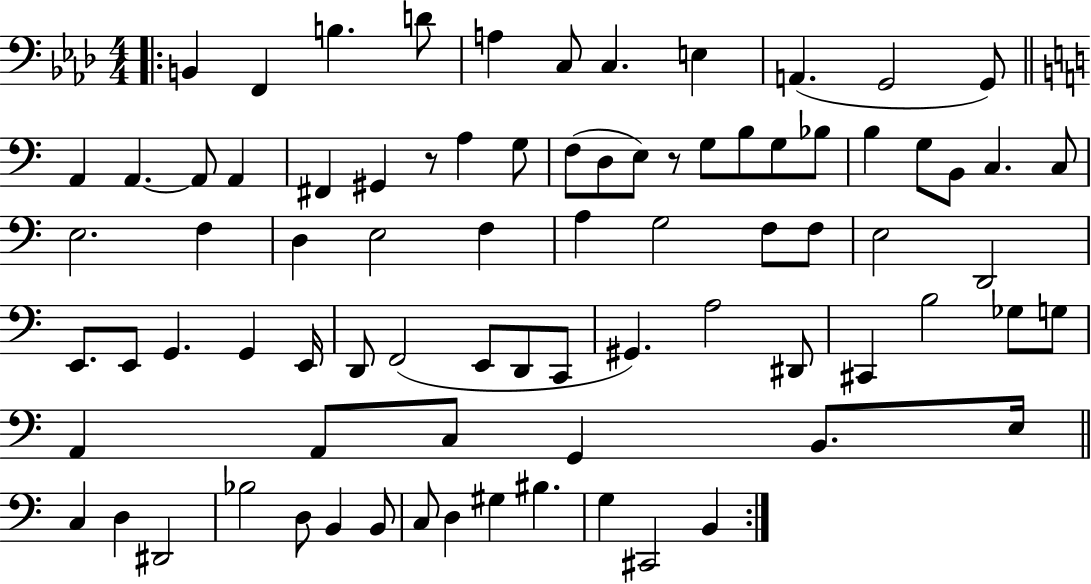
{
  \clef bass
  \numericTimeSignature
  \time 4/4
  \key aes \major
  \repeat volta 2 { \bar ".|:" b,4 f,4 b4. d'8 | a4 c8 c4. e4 | a,4.( g,2 g,8) | \bar "||" \break \key a \minor a,4 a,4.~ a,8 a,4 | fis,4 gis,4 r8 a4 g8 | f8( d8 e8) r8 g8 b8 g8 bes8 | b4 g8 b,8 c4. c8 | \break e2. f4 | d4 e2 f4 | a4 g2 f8 f8 | e2 d,2 | \break e,8. e,8 g,4. g,4 e,16 | d,8 f,2( e,8 d,8 c,8 | gis,4.) a2 dis,8 | cis,4 b2 ges8 g8 | \break a,4 a,8 c8 g,4 b,8. e16 | \bar "||" \break \key c \major c4 d4 dis,2 | bes2 d8 b,4 b,8 | c8 d4 gis4 bis4. | g4 cis,2 b,4 | \break }
}